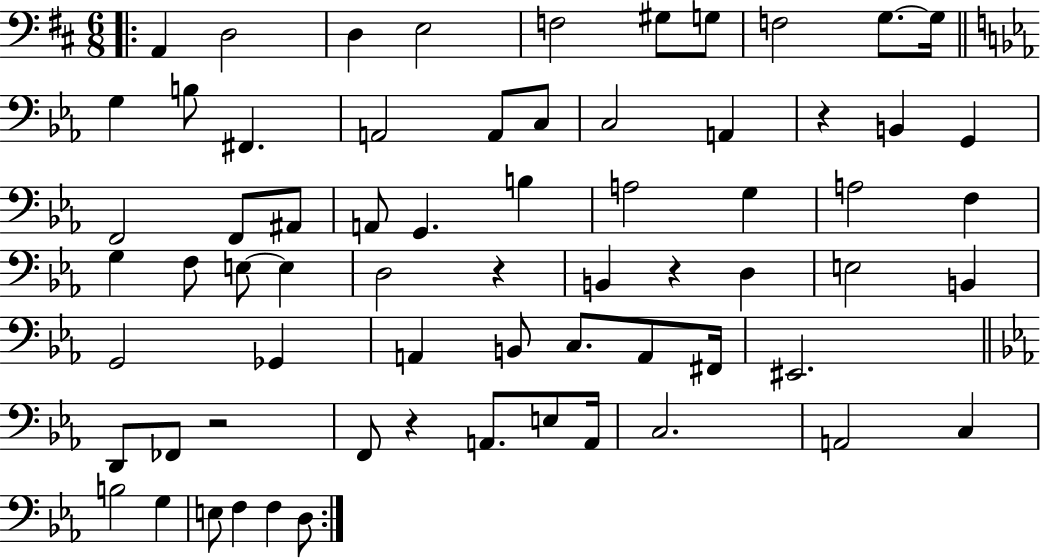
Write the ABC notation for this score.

X:1
T:
M:6/8
L:1/8
K:D clef=bass
|: A,,2 D,4 | D,2 E,4 | =F,4 ^G, =G, | =F,4 G,3/2- G,/2 ||
K:Eb clef=bass
G,2 =B, ^F,,3 | =A,,4 =A,, C, | C,4 =A,,2 | z2 =B,,2 G,,2 |
F,,4 F,, ^A,, | =A,, G,,3 =B,2 | =A,4 G,2 | =A,4 F,2 |
G,2 F, =E,- =E,2 | D,4 z2 | =B,,2 z2 D,2 | =E,4 =B,,2 |
G,,4 _G,,2 | =A,,2 =B,, C,3/2 =A,, ^F,,/2 | ^E,,6 ||
K:Eb clef=bass
D,, _F,, z4 | F,, z2 =A,,3/2 =E, =A,,/2 | C,6 | =A,,4 C,2 |
=B,4 G,2 | =E, F,2 F,2 D, :|